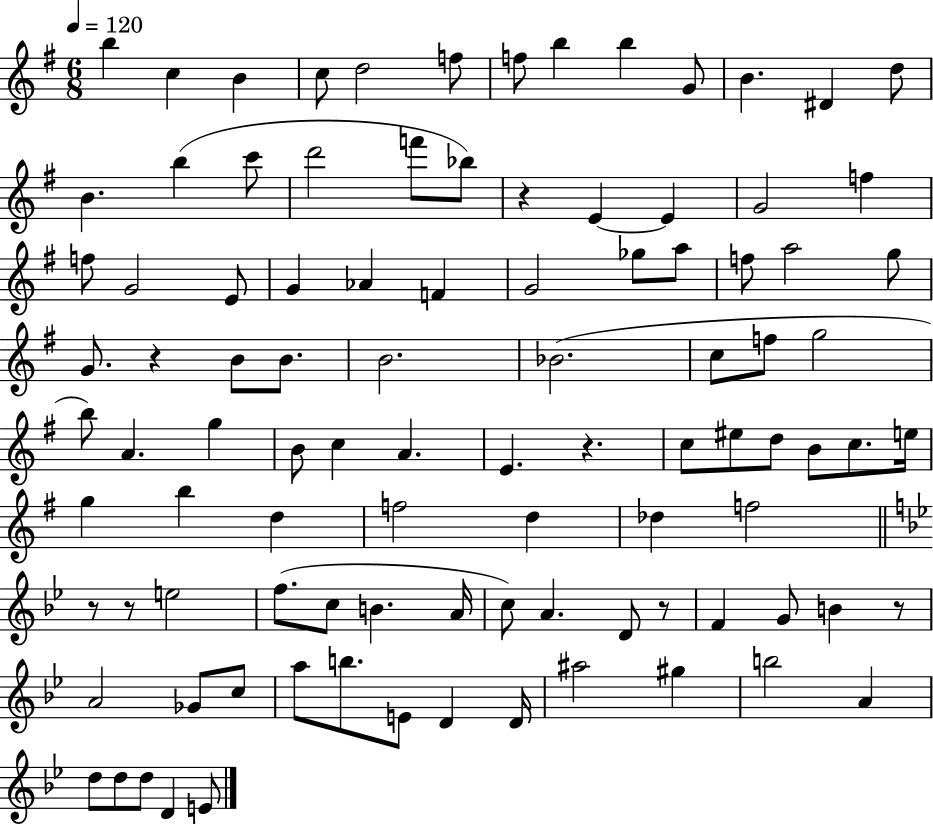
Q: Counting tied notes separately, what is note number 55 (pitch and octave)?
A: C5